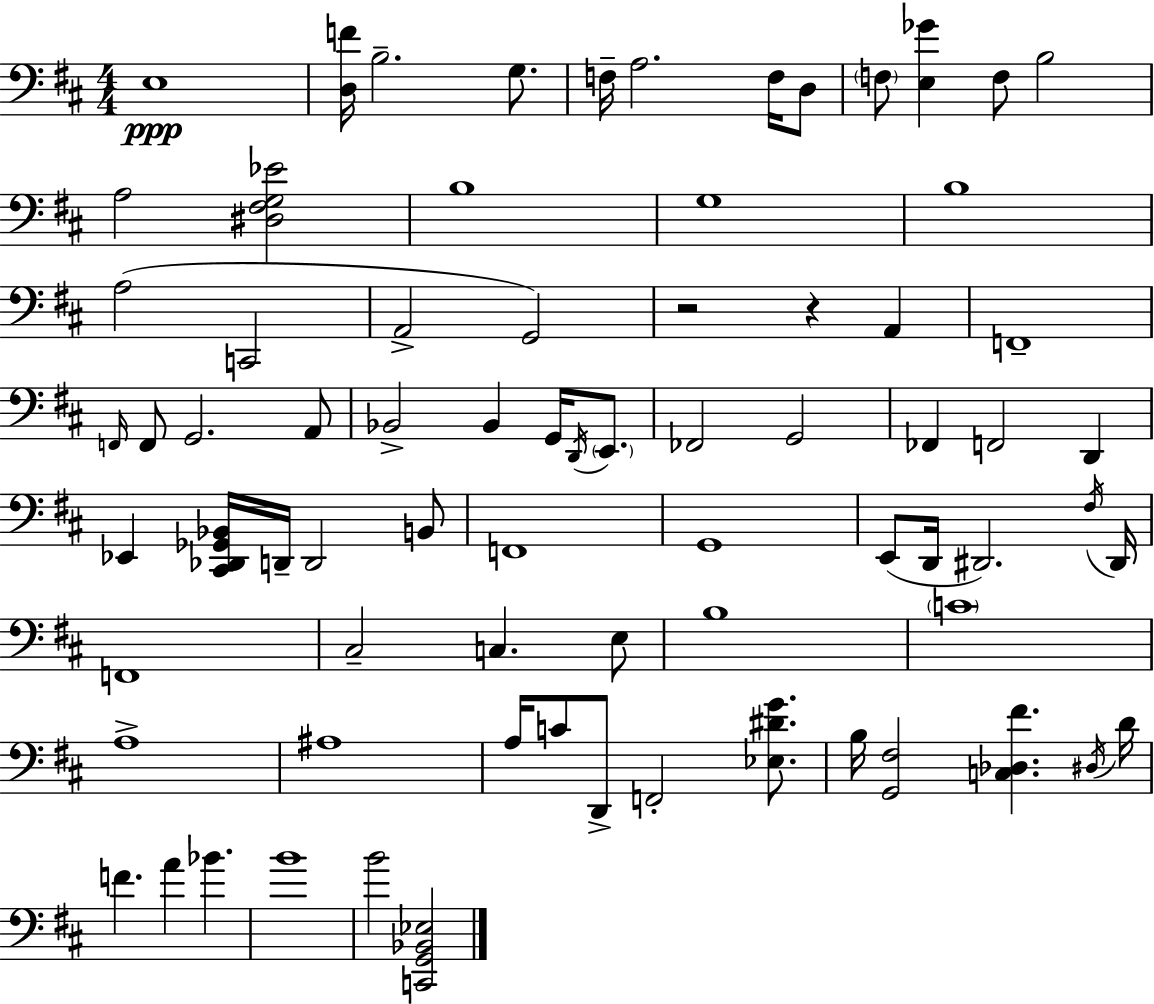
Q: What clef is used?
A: bass